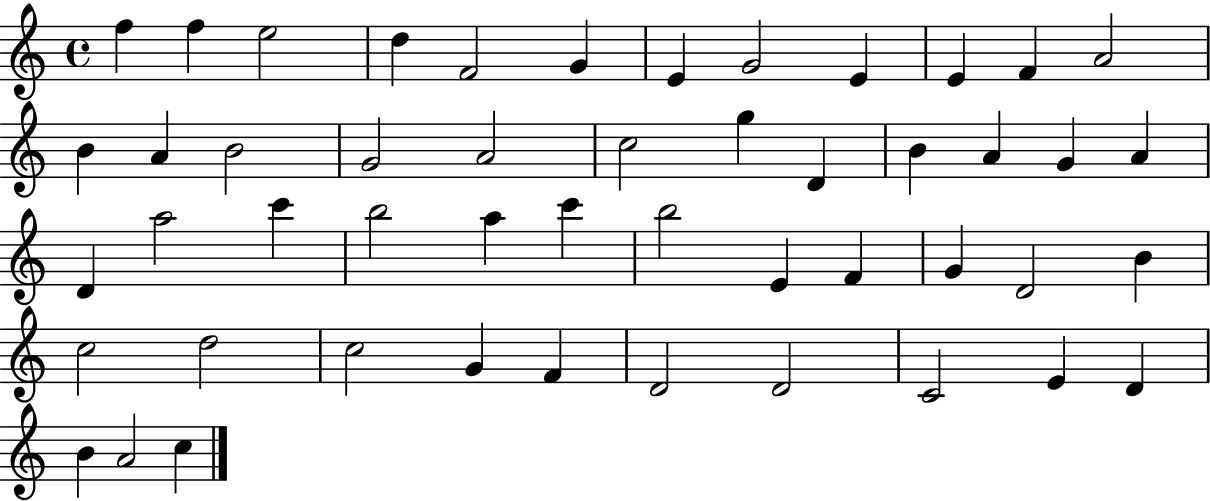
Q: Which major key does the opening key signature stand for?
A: C major